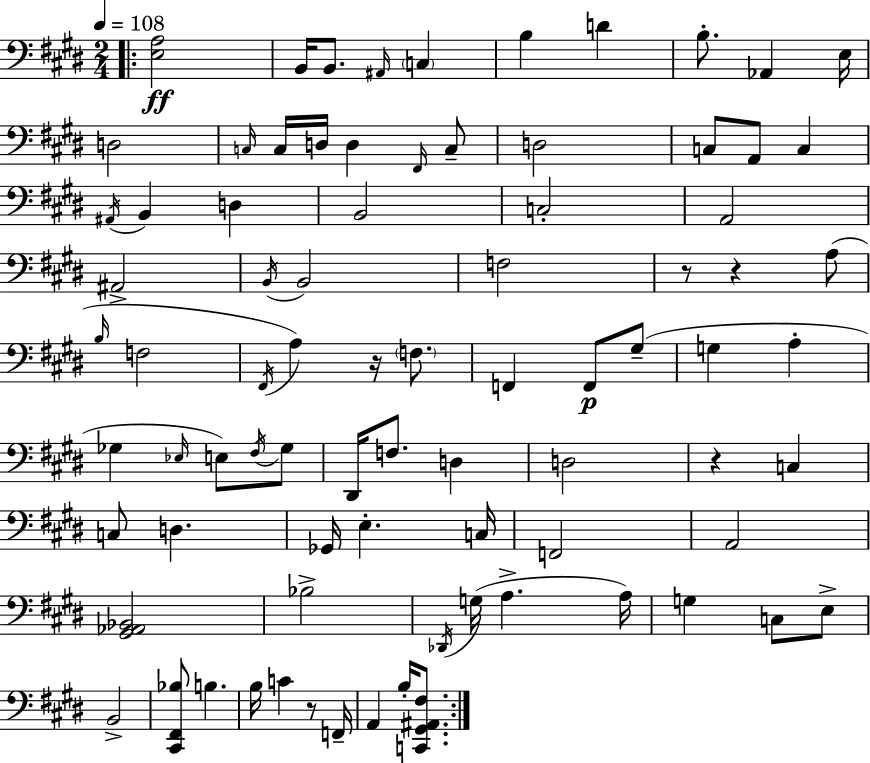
[E3,A3]/h B2/s B2/e. {A#2/s} C3/q B3/q D4/q B3/e. Ab2/q E3/s D3/h {C3/s} C3/s D3/s D3/q {F#2/s} C3/e D3/h C3/e A2/e C3/q {A#2/s} B2/q D3/q B2/h C3/h A2/h A#2/h {B2/s} B2/h F3/h R/e R/q A3/e {B3/s} F3/h {F#2/s} A3/q R/s F3/e. F2/q F2/e G#3/e G3/q A3/q Gb3/q {Eb3/s} E3/e {F#3/s} Gb3/e D#2/s F3/e. D3/q D3/h R/q C3/q C3/e D3/q. Gb2/s E3/q. C3/s F2/h A2/h [G#2,Ab2,Bb2]/h Bb3/h {Db2/s} G3/s A3/q. A3/s G3/q C3/e E3/e B2/h [C#2,F#2,Bb3]/e B3/q. B3/s C4/q R/e F2/s A2/q B3/s [C2,G#2,A#2,F#3]/e.